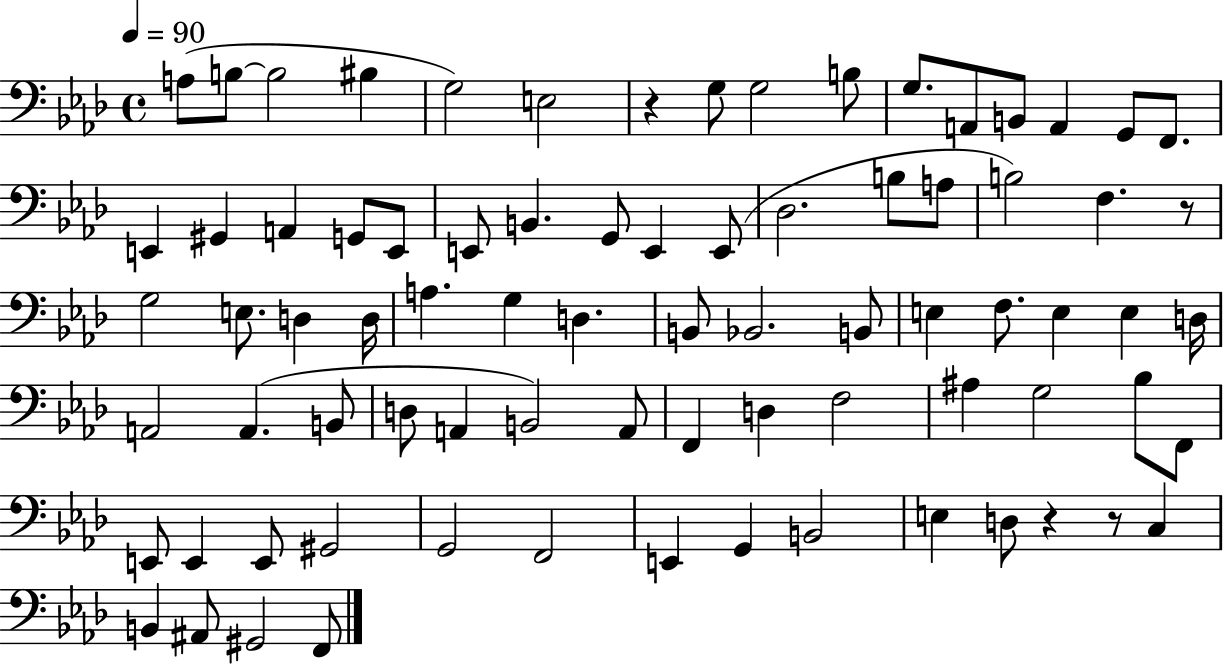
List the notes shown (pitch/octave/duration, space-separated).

A3/e B3/e B3/h B#3/q G3/h E3/h R/q G3/e G3/h B3/e G3/e. A2/e B2/e A2/q G2/e F2/e. E2/q G#2/q A2/q G2/e E2/e E2/e B2/q. G2/e E2/q E2/e Db3/h. B3/e A3/e B3/h F3/q. R/e G3/h E3/e. D3/q D3/s A3/q. G3/q D3/q. B2/e Bb2/h. B2/e E3/q F3/e. E3/q E3/q D3/s A2/h A2/q. B2/e D3/e A2/q B2/h A2/e F2/q D3/q F3/h A#3/q G3/h Bb3/e F2/e E2/e E2/q E2/e G#2/h G2/h F2/h E2/q G2/q B2/h E3/q D3/e R/q R/e C3/q B2/q A#2/e G#2/h F2/e